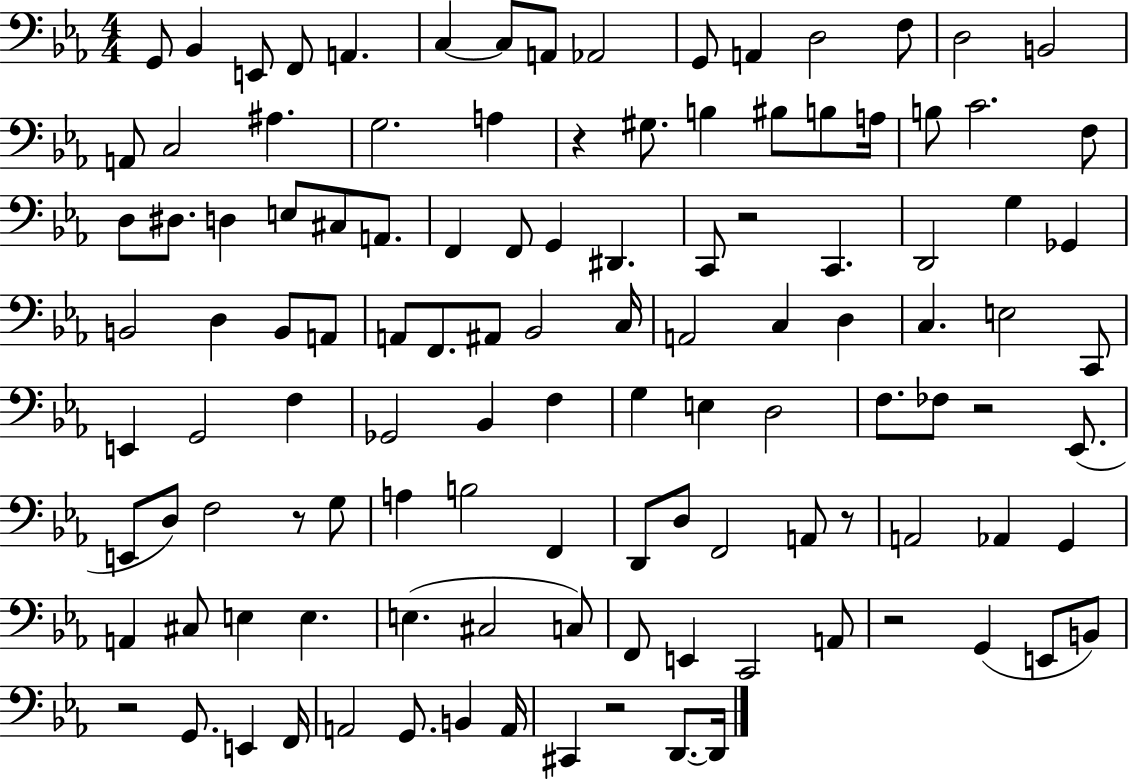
G2/e Bb2/q E2/e F2/e A2/q. C3/q C3/e A2/e Ab2/h G2/e A2/q D3/h F3/e D3/h B2/h A2/e C3/h A#3/q. G3/h. A3/q R/q G#3/e. B3/q B#3/e B3/e A3/s B3/e C4/h. F3/e D3/e D#3/e. D3/q E3/e C#3/e A2/e. F2/q F2/e G2/q D#2/q. C2/e R/h C2/q. D2/h G3/q Gb2/q B2/h D3/q B2/e A2/e A2/e F2/e. A#2/e Bb2/h C3/s A2/h C3/q D3/q C3/q. E3/h C2/e E2/q G2/h F3/q Gb2/h Bb2/q F3/q G3/q E3/q D3/h F3/e. Fb3/e R/h Eb2/e. E2/e D3/e F3/h R/e G3/e A3/q B3/h F2/q D2/e D3/e F2/h A2/e R/e A2/h Ab2/q G2/q A2/q C#3/e E3/q E3/q. E3/q. C#3/h C3/e F2/e E2/q C2/h A2/e R/h G2/q E2/e B2/e R/h G2/e. E2/q F2/s A2/h G2/e. B2/q A2/s C#2/q R/h D2/e. D2/s